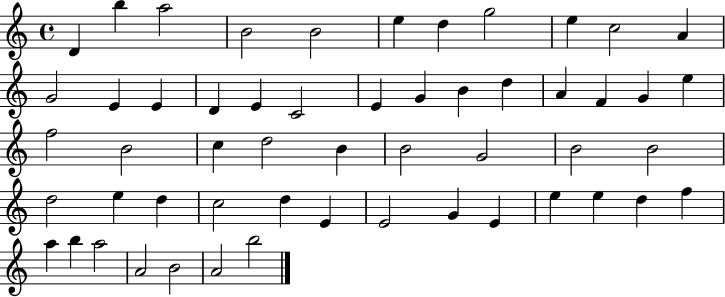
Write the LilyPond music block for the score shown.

{
  \clef treble
  \time 4/4
  \defaultTimeSignature
  \key c \major
  d'4 b''4 a''2 | b'2 b'2 | e''4 d''4 g''2 | e''4 c''2 a'4 | \break g'2 e'4 e'4 | d'4 e'4 c'2 | e'4 g'4 b'4 d''4 | a'4 f'4 g'4 e''4 | \break f''2 b'2 | c''4 d''2 b'4 | b'2 g'2 | b'2 b'2 | \break d''2 e''4 d''4 | c''2 d''4 e'4 | e'2 g'4 e'4 | e''4 e''4 d''4 f''4 | \break a''4 b''4 a''2 | a'2 b'2 | a'2 b''2 | \bar "|."
}